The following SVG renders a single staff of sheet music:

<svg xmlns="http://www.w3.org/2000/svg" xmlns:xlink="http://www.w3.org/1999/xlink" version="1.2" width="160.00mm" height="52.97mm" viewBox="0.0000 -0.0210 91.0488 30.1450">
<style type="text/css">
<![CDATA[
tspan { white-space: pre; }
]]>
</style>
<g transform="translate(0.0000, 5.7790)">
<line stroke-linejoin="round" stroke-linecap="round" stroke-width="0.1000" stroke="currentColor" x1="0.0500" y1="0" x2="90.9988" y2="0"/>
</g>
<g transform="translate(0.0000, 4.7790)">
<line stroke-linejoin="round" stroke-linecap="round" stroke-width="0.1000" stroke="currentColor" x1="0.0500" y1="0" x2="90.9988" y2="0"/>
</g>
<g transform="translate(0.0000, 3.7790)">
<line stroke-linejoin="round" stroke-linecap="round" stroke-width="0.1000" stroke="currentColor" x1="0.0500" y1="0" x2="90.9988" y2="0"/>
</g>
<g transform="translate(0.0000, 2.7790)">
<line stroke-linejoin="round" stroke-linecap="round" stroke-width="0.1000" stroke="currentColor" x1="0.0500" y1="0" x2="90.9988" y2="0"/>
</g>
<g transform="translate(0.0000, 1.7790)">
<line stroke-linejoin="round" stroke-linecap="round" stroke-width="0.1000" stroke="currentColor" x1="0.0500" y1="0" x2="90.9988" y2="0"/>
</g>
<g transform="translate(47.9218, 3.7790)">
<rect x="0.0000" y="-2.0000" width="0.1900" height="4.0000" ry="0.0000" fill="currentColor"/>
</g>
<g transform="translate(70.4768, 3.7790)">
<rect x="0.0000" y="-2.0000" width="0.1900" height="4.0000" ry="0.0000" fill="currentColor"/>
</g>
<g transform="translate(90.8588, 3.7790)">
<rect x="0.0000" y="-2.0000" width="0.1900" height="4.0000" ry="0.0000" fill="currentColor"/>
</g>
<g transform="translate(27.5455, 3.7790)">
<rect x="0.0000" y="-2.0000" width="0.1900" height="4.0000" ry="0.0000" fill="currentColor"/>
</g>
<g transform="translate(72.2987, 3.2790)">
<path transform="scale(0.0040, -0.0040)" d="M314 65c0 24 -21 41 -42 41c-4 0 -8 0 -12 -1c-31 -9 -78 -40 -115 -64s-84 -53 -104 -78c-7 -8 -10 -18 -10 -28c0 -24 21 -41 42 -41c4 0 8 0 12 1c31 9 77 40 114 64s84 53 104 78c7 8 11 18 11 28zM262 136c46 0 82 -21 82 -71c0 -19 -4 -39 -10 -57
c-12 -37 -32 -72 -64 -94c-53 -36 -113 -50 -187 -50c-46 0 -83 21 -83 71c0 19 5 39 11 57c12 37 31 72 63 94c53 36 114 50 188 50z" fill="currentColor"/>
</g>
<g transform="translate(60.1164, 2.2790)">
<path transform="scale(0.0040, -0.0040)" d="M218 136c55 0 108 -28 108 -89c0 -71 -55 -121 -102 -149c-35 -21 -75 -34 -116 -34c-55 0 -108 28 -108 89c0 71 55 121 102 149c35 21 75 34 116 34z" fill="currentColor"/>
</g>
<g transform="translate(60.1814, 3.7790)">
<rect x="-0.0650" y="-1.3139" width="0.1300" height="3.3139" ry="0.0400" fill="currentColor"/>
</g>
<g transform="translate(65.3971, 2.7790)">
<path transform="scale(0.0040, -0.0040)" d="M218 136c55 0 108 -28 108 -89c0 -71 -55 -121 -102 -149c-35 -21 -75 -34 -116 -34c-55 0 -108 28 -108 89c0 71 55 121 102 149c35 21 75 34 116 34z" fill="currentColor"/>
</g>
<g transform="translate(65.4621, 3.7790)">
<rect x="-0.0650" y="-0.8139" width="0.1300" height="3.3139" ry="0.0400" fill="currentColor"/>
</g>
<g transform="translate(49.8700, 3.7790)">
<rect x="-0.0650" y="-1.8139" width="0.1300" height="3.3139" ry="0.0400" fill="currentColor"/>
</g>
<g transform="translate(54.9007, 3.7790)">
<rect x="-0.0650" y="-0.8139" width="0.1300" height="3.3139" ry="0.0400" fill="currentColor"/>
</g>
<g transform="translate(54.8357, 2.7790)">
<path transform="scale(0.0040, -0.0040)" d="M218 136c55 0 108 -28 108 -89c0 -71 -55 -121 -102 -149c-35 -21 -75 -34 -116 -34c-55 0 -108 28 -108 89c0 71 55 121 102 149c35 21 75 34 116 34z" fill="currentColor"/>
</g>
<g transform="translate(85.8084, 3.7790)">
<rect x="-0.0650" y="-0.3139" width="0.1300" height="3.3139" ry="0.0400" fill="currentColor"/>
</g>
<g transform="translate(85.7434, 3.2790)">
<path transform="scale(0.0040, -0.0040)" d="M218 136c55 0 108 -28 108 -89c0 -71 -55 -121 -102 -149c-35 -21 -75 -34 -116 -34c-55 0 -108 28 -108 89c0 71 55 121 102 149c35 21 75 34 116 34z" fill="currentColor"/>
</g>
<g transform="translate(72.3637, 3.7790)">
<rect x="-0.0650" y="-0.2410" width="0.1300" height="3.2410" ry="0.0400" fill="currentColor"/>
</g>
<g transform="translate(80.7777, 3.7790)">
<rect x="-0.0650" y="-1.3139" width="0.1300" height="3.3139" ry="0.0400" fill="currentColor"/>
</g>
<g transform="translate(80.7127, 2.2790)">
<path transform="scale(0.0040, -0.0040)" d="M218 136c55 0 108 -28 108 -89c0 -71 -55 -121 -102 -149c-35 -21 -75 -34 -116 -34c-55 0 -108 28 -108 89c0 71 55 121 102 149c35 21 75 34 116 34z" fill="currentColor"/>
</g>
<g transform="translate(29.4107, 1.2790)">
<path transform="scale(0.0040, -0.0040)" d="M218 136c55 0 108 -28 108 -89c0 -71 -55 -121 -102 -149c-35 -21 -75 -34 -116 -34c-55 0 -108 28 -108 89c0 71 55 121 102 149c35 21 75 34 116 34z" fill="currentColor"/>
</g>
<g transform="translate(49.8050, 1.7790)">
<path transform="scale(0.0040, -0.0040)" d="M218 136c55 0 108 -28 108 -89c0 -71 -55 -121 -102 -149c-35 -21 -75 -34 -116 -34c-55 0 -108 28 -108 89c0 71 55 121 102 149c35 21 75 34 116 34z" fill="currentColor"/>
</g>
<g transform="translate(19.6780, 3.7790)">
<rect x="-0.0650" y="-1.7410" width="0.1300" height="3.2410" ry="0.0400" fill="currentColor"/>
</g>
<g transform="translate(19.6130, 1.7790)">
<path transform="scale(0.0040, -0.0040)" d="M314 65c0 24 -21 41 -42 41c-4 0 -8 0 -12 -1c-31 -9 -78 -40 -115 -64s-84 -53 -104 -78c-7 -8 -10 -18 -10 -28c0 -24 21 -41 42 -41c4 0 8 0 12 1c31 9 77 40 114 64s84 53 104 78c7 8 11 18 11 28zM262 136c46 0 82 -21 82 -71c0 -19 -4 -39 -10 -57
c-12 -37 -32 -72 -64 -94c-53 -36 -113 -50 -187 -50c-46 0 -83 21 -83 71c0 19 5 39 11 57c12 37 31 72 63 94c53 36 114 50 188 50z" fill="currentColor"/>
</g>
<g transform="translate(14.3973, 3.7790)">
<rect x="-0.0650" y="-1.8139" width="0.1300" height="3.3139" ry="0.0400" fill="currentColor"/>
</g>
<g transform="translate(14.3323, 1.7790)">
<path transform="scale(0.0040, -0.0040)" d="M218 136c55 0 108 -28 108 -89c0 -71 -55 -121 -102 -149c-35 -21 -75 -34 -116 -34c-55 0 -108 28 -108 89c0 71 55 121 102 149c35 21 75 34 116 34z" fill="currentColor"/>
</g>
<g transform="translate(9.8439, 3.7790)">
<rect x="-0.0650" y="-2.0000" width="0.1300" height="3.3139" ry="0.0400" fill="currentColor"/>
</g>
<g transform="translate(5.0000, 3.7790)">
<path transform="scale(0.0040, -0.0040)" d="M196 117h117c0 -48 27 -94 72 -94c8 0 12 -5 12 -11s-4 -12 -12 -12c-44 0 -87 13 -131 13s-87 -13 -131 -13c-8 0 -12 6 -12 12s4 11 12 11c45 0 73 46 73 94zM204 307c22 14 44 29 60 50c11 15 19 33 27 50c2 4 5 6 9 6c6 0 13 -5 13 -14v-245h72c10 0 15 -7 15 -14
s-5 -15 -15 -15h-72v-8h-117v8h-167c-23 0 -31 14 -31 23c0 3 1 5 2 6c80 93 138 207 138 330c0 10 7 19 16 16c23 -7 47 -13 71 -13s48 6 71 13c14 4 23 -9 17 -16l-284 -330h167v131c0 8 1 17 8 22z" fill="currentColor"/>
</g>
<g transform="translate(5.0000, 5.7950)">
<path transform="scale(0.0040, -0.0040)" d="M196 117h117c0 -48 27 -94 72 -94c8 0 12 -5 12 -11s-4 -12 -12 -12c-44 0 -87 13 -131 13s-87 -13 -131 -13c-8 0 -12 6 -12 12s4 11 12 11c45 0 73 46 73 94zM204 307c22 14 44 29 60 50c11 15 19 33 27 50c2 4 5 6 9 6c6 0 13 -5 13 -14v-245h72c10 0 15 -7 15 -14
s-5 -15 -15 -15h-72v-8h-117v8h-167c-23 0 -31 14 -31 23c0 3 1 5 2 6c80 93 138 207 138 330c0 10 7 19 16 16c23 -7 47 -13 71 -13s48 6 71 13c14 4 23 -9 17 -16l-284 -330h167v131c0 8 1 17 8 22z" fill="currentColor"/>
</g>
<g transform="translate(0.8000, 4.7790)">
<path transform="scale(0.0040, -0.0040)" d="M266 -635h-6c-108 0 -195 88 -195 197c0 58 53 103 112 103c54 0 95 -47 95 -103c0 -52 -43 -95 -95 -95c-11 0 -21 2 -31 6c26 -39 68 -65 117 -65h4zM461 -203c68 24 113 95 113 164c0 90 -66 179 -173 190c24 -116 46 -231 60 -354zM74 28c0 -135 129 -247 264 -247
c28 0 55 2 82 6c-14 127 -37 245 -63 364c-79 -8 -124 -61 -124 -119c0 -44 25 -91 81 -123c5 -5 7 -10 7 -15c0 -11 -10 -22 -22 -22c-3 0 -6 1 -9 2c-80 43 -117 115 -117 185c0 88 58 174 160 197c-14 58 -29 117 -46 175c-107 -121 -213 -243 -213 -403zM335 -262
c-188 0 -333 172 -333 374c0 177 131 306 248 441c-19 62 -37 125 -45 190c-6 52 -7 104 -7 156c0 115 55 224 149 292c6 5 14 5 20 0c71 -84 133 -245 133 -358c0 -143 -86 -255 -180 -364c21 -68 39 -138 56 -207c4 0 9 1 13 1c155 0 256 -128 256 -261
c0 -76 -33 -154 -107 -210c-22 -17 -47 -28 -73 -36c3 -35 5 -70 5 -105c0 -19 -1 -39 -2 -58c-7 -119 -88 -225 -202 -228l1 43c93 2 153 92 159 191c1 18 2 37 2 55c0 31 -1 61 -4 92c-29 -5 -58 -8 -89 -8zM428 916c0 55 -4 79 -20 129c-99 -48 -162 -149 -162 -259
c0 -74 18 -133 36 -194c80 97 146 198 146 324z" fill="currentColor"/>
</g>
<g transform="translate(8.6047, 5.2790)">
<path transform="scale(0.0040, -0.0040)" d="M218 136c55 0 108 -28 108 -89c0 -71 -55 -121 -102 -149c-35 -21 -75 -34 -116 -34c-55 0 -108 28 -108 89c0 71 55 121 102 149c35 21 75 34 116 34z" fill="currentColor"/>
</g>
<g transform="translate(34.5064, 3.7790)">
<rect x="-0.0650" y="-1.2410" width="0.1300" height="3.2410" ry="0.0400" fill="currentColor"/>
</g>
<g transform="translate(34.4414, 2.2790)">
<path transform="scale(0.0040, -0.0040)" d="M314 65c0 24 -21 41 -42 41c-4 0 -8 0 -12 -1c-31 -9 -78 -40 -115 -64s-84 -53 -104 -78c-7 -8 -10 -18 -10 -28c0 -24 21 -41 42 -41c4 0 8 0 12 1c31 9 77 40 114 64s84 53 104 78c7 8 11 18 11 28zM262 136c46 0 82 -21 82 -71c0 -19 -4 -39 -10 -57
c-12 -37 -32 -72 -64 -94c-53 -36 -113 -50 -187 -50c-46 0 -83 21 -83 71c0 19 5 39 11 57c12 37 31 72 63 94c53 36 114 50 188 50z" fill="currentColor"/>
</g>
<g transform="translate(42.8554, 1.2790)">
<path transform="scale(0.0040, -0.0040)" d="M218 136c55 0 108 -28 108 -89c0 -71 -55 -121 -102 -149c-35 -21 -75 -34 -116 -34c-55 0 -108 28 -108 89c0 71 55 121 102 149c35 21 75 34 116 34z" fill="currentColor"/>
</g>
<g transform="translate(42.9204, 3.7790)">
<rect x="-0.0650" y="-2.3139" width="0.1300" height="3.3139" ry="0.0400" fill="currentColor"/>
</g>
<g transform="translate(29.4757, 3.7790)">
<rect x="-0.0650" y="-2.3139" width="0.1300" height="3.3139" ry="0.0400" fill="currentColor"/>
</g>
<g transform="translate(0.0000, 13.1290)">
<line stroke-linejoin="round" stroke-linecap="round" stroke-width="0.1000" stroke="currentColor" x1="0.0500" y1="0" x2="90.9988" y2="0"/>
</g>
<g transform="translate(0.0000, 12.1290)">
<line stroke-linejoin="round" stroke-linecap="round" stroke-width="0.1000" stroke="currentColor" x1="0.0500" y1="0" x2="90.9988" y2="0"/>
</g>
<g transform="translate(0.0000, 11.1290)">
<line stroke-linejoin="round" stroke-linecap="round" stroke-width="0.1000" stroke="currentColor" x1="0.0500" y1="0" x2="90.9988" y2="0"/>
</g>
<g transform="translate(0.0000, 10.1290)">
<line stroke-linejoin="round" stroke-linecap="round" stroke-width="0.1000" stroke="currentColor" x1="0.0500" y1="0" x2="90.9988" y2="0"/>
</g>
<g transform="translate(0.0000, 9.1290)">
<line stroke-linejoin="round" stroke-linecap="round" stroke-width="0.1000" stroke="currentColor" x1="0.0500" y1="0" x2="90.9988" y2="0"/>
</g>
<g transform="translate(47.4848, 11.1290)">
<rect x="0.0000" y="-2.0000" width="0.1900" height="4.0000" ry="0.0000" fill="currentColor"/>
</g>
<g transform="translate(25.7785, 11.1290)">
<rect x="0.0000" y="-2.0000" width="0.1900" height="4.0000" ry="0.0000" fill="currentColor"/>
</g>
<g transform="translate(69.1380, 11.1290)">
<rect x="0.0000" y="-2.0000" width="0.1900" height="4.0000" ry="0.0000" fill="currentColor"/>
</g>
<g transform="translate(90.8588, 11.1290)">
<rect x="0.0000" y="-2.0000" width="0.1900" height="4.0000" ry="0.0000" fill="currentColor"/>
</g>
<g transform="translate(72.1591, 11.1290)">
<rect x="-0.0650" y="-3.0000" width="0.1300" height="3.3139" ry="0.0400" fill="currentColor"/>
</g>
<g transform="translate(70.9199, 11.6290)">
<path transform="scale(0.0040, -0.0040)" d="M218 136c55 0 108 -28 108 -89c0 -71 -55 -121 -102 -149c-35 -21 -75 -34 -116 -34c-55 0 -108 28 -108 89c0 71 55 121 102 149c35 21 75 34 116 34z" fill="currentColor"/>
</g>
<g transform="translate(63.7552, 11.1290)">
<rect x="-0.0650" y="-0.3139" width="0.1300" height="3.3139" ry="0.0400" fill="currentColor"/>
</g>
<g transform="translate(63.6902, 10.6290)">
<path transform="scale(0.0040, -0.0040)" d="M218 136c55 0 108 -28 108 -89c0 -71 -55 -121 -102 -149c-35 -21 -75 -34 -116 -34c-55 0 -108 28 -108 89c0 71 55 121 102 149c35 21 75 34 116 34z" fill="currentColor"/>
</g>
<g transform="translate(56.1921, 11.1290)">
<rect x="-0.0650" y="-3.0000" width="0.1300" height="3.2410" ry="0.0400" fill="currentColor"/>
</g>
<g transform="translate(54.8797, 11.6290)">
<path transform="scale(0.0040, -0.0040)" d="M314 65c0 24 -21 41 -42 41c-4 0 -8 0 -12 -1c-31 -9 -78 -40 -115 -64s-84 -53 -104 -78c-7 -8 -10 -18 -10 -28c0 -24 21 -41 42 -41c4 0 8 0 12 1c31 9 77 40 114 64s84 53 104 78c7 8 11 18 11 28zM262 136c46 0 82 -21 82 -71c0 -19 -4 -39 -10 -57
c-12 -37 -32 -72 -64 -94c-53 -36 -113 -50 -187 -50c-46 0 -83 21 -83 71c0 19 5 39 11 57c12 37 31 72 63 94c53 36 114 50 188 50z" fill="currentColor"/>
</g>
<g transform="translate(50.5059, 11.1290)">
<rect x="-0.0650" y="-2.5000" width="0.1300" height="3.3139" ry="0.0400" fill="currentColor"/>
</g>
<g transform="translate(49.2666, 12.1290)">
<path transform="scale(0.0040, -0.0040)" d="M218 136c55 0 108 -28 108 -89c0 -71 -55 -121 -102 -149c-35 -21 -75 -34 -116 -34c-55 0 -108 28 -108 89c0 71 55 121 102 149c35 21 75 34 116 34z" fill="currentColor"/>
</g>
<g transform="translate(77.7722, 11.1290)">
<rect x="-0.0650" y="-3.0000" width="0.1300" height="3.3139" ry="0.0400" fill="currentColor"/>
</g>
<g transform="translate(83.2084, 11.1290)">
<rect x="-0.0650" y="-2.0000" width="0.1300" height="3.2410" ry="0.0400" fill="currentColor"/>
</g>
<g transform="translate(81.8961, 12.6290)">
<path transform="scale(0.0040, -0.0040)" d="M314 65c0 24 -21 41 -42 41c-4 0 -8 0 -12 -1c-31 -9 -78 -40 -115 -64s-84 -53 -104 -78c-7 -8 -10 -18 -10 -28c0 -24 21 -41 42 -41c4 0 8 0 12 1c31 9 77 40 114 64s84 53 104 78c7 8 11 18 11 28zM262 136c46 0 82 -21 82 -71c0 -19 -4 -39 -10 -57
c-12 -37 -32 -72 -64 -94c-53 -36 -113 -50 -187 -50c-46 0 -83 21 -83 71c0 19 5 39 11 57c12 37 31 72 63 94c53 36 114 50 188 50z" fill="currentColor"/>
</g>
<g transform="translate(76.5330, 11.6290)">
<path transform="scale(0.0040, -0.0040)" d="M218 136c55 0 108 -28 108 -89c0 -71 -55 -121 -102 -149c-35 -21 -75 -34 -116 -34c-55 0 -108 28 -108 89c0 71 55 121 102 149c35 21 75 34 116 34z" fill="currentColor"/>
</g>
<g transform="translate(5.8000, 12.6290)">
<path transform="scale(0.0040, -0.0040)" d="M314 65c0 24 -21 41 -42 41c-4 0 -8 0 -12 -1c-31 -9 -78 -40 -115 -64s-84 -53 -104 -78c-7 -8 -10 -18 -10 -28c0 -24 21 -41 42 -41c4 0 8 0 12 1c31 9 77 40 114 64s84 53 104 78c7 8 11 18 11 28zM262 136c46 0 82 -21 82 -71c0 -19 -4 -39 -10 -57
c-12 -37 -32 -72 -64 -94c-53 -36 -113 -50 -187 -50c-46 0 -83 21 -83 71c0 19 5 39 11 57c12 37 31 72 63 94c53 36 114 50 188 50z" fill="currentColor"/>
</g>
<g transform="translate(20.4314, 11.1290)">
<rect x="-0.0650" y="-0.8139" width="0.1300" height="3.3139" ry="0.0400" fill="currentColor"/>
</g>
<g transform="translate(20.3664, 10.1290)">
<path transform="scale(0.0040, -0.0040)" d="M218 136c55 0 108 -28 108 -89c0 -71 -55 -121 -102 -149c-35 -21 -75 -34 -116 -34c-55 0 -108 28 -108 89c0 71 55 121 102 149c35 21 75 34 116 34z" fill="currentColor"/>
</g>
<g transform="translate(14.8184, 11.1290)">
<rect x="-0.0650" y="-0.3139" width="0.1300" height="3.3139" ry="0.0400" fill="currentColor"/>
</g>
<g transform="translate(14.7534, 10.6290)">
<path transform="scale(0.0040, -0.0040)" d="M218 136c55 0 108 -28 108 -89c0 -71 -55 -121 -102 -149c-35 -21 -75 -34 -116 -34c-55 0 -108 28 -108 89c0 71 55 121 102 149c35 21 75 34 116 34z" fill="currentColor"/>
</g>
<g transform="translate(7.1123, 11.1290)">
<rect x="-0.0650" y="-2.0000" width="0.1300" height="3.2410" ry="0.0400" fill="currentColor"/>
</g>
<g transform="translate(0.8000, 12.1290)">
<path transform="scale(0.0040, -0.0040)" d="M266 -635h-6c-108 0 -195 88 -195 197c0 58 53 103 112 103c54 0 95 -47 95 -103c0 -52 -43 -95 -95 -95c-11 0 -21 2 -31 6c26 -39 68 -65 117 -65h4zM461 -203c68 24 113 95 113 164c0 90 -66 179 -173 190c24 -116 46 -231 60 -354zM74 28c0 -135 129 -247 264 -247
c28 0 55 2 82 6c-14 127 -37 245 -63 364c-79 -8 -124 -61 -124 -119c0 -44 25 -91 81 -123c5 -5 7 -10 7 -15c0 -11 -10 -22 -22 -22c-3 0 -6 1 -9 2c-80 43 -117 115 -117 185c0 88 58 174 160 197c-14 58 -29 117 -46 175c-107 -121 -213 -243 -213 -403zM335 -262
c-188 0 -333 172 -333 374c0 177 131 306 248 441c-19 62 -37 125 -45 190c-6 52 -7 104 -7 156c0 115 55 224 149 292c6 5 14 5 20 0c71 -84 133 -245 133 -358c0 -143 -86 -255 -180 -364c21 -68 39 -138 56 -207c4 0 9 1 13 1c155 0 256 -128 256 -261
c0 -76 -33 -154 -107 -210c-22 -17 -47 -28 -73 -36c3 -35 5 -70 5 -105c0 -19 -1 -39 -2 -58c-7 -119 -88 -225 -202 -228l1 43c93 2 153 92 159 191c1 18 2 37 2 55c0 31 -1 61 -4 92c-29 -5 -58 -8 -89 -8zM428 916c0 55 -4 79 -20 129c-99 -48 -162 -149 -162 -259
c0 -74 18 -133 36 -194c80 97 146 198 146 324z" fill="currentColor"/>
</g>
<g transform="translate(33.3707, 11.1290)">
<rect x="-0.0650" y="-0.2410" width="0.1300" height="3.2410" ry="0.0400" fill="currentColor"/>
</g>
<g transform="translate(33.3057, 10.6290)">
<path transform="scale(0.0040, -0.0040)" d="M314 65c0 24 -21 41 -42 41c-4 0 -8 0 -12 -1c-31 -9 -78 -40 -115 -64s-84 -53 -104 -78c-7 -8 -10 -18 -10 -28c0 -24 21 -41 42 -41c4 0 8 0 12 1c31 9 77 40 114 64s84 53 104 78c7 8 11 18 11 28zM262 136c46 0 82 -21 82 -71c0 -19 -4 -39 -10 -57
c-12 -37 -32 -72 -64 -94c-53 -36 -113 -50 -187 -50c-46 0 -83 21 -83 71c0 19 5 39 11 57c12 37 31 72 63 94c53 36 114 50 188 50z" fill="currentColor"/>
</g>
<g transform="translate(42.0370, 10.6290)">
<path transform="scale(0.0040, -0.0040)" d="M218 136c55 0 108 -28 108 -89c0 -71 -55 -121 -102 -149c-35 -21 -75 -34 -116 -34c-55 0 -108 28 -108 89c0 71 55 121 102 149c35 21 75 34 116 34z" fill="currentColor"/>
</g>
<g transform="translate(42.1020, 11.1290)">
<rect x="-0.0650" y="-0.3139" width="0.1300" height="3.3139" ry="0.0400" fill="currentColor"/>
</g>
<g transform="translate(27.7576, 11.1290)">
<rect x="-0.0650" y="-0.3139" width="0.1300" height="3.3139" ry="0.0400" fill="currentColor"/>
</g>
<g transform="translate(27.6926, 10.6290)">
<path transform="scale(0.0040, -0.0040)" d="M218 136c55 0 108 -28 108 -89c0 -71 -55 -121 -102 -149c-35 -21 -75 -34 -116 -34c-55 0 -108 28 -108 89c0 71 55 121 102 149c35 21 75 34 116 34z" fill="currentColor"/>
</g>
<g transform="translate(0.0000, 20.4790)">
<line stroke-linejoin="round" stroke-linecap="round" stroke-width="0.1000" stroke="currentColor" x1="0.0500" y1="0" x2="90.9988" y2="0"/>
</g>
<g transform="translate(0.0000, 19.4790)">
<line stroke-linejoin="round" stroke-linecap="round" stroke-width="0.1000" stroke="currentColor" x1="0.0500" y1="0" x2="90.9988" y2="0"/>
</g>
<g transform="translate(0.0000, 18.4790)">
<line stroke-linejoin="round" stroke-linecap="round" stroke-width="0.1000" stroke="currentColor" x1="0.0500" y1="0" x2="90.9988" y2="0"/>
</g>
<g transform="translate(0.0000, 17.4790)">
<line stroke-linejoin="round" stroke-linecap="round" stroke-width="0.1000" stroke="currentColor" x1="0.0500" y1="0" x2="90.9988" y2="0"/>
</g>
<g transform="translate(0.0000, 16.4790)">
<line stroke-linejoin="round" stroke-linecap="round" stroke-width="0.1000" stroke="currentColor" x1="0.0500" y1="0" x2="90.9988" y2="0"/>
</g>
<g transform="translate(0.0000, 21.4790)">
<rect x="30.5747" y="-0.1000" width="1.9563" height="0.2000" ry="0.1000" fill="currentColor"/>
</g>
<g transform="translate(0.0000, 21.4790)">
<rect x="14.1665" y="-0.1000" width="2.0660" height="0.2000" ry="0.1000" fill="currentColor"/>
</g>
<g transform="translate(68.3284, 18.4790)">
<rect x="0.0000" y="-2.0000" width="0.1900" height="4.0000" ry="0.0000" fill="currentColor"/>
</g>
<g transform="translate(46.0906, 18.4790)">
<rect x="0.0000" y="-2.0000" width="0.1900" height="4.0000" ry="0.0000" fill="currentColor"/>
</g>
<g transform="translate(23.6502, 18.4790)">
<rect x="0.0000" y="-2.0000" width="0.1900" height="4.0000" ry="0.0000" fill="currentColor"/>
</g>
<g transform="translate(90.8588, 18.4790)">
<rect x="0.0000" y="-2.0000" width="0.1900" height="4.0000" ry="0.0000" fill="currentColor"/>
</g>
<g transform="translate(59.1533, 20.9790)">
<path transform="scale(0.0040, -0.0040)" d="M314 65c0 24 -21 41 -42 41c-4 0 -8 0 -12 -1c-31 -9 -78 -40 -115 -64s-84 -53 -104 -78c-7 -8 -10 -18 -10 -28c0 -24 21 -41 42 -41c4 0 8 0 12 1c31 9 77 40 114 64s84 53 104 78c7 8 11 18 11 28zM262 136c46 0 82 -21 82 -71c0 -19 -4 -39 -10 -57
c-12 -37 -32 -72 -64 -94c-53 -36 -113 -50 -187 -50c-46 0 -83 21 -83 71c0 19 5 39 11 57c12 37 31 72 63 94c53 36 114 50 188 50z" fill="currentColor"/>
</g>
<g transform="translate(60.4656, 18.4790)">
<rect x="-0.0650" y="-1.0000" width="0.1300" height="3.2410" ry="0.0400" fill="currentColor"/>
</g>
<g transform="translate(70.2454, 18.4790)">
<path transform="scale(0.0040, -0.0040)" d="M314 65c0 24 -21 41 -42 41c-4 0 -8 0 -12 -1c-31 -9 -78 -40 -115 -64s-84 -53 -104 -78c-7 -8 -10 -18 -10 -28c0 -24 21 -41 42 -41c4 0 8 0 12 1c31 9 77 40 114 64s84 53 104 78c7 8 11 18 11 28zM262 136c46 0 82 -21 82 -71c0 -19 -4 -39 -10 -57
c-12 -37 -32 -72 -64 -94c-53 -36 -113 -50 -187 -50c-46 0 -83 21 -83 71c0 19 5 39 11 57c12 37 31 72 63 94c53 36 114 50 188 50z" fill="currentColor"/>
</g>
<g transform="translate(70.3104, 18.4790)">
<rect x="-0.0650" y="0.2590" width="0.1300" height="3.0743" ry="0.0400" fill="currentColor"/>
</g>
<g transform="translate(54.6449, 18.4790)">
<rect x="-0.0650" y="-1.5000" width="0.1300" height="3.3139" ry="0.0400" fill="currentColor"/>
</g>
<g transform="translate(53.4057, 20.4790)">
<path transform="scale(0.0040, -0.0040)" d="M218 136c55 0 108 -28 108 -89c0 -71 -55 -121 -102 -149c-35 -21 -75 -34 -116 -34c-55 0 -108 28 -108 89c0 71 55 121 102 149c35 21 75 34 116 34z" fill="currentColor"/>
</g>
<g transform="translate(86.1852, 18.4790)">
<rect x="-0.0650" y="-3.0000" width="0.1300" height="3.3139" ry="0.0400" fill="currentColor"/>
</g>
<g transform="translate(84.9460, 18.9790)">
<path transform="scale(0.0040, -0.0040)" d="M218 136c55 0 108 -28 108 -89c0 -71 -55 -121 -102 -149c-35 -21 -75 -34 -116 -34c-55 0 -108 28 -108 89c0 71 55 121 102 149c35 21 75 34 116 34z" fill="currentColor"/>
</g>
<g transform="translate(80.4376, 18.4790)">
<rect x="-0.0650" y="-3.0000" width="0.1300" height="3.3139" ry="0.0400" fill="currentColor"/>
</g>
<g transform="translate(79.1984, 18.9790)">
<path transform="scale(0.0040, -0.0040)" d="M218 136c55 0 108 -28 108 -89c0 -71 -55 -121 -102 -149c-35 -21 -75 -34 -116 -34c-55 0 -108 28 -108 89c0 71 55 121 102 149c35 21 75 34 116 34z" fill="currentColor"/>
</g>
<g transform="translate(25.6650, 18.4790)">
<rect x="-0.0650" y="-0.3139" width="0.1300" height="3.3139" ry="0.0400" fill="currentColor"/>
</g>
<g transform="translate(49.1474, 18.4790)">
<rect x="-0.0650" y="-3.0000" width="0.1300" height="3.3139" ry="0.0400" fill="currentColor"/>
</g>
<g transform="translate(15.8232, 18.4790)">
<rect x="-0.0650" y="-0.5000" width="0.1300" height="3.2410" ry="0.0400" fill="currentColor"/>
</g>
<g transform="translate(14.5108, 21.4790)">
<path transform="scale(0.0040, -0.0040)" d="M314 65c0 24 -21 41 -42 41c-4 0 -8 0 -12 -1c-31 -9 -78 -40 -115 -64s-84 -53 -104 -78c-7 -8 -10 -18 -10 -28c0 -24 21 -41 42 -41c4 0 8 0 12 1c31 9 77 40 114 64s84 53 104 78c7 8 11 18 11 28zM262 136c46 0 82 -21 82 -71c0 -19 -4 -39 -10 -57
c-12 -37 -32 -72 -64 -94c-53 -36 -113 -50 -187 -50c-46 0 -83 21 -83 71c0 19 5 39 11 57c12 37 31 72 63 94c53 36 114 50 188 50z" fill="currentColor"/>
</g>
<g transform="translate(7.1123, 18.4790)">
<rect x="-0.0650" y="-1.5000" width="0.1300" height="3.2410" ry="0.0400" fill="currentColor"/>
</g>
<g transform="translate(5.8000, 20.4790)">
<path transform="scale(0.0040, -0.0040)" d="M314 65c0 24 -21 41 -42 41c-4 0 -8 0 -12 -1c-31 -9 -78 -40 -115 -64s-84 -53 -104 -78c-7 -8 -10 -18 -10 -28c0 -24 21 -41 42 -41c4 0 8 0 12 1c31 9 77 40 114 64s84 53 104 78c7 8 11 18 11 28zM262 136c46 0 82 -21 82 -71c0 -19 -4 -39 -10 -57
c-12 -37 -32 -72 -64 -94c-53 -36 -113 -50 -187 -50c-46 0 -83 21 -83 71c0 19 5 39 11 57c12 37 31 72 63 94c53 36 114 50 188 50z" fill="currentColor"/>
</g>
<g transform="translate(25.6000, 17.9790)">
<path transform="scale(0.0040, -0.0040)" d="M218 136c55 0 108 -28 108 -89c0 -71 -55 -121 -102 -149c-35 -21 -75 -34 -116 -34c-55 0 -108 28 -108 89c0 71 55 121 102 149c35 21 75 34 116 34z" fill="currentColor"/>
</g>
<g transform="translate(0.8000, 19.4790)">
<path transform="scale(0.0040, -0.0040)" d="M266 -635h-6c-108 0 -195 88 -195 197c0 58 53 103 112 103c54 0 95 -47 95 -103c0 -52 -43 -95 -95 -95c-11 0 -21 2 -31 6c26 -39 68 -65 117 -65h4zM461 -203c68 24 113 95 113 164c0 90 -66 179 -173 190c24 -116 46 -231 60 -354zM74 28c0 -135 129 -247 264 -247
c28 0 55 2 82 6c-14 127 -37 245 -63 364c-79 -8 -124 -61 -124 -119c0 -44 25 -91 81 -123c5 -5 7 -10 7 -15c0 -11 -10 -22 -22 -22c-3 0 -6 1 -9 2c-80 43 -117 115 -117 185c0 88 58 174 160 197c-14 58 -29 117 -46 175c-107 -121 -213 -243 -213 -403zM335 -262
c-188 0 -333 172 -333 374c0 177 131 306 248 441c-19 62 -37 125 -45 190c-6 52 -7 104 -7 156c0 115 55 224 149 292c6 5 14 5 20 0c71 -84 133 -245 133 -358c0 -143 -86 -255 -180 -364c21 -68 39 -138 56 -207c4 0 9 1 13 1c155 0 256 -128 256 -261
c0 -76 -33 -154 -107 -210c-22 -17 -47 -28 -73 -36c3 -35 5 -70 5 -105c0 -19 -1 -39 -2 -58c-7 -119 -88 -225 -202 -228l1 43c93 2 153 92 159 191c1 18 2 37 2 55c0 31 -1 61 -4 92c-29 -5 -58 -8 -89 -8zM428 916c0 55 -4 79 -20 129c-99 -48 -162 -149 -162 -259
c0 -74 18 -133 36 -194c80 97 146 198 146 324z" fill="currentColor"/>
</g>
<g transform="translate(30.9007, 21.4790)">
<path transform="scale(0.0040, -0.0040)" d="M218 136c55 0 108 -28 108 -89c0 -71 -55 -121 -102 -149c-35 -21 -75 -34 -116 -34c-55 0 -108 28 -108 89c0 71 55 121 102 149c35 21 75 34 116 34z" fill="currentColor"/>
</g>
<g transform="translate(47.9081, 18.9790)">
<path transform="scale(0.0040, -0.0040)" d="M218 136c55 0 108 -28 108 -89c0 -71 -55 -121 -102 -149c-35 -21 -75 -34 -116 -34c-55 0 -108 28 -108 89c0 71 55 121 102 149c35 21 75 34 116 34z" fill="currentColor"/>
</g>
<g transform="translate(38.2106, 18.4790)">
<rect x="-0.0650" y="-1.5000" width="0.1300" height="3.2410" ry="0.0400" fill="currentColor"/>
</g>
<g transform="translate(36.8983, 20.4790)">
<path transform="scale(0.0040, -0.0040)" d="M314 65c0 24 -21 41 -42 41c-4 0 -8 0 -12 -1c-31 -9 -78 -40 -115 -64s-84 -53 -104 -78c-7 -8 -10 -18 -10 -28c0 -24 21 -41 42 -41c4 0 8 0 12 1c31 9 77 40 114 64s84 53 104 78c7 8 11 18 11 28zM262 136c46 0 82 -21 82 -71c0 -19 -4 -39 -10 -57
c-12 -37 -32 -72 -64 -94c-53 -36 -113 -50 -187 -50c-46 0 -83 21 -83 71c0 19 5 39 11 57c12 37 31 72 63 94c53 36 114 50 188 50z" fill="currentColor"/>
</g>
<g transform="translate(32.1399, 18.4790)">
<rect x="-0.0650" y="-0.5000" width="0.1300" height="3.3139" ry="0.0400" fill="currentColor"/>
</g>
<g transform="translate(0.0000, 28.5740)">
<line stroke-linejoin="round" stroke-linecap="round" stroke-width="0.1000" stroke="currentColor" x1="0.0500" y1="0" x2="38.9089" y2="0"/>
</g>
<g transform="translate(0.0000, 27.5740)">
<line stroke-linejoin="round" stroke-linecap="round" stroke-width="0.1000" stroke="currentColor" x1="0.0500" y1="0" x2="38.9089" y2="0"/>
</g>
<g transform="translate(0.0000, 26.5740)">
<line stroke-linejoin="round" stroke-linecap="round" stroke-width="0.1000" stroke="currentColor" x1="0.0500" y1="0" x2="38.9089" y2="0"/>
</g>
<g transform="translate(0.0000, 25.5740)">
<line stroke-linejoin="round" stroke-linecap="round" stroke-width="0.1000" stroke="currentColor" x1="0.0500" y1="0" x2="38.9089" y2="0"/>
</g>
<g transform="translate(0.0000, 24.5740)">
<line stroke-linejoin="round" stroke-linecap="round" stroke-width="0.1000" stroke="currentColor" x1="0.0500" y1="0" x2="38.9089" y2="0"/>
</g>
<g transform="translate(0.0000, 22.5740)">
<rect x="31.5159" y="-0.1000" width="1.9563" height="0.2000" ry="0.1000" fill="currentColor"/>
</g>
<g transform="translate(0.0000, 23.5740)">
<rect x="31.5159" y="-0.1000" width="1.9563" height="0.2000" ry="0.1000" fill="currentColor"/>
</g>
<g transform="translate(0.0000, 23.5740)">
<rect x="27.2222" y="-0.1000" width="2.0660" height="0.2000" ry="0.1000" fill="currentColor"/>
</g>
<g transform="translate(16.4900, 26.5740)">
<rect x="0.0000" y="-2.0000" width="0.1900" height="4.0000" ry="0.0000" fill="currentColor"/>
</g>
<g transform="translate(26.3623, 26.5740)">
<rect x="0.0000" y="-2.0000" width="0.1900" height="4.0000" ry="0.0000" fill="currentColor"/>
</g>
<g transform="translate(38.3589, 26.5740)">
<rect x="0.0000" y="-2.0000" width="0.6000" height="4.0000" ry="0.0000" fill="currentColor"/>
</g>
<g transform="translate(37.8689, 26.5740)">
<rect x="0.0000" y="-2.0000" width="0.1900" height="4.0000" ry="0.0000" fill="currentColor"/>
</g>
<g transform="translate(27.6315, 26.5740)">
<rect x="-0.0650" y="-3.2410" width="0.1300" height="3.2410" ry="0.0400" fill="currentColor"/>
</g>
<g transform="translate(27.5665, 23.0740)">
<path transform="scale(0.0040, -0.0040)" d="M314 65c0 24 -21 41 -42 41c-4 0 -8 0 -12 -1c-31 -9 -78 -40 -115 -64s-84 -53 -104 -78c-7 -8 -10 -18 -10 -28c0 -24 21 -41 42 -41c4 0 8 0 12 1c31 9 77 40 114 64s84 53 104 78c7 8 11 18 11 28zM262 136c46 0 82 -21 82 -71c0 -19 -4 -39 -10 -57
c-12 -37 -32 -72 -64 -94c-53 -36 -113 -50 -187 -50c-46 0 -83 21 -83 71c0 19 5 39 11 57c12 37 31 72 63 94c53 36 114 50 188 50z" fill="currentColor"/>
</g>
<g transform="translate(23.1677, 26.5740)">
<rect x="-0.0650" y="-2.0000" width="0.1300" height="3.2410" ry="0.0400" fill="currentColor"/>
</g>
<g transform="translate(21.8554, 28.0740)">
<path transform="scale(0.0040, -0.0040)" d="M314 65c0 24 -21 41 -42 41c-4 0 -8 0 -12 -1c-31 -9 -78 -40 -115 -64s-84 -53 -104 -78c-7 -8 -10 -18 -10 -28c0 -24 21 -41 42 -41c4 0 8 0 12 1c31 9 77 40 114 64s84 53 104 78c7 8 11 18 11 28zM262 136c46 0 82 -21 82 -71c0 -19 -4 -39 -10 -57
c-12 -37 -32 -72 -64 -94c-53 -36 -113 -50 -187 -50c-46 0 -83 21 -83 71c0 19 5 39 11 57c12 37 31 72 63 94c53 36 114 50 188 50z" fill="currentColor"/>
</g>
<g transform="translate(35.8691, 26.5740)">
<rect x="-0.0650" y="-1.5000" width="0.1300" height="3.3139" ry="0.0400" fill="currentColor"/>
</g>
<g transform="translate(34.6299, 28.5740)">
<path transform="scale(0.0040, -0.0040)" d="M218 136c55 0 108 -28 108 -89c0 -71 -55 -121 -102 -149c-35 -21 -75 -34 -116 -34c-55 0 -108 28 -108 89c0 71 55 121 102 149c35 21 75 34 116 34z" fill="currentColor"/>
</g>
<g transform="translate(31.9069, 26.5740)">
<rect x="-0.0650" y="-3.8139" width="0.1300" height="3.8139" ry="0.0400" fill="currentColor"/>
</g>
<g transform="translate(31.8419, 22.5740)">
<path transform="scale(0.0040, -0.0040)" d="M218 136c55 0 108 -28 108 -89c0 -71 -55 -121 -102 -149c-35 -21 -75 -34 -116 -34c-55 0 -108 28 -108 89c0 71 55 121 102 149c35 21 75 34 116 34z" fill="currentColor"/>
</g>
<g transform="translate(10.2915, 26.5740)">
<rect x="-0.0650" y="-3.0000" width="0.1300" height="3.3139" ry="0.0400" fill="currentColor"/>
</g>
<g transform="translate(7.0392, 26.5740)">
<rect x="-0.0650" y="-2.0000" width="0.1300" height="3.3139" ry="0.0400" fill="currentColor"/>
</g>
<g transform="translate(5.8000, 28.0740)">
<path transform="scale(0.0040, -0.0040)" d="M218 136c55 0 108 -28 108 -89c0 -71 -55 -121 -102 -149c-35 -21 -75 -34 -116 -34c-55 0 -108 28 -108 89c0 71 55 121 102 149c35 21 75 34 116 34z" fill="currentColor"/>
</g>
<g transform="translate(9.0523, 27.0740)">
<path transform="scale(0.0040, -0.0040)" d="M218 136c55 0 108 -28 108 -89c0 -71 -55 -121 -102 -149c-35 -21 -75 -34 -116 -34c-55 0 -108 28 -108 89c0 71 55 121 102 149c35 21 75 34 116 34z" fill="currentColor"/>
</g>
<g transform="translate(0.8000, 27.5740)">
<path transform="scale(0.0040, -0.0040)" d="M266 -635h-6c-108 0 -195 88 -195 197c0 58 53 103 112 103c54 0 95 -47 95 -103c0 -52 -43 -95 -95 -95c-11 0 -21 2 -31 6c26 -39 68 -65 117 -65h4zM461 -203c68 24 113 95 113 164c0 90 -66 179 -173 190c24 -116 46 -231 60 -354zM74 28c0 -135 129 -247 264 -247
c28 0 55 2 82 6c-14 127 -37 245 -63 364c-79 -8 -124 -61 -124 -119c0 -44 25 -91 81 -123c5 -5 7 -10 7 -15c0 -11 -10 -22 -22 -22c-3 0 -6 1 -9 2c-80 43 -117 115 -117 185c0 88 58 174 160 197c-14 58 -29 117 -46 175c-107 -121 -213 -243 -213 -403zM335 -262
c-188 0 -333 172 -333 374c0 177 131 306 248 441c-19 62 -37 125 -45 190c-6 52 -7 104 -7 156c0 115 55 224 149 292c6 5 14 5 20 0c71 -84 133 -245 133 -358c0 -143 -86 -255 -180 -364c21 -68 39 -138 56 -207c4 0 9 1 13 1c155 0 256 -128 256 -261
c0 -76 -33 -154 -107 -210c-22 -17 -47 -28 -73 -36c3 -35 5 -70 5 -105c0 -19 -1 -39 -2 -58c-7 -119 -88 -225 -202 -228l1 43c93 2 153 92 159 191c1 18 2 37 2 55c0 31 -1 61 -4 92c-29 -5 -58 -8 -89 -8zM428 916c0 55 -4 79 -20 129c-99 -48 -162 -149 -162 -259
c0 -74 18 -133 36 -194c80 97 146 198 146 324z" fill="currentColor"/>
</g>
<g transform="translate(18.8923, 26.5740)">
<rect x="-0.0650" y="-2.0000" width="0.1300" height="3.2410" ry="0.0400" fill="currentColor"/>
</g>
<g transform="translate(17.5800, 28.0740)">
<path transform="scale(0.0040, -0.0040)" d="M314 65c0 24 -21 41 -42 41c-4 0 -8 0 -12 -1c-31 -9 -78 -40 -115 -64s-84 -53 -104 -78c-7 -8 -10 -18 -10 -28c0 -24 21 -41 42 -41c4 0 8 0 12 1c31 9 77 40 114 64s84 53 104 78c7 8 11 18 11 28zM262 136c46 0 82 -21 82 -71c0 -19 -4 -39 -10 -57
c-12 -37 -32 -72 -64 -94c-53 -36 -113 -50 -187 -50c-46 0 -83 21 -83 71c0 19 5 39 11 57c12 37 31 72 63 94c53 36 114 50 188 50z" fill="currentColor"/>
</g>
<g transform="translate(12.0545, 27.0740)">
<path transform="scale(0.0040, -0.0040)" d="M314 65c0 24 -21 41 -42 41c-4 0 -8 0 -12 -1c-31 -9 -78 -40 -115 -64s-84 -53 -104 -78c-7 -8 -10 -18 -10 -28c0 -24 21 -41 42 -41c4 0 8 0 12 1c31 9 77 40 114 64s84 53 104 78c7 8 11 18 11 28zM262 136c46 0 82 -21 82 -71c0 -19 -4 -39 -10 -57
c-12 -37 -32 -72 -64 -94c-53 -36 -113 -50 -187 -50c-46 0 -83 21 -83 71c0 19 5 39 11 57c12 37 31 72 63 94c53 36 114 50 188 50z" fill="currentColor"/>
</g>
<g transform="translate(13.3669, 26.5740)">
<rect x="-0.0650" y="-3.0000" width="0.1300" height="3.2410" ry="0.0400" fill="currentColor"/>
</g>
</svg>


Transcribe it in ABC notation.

X:1
T:
M:4/4
L:1/8
K:C
F2 f2 f4 | g2 e4 g2 | f2 d2 e2 d2 | c4 e2 c2 |
F4 c2 d2 | c2 c4 c2 | G2 A4 c2 | A2 A2 F4 |
E4 C4 | c2 C2 E4 | A2 E2 D4 | B4 A2 A2 |
F2 A2 A4 | F4 F4 | b4 c'2 E2 |]